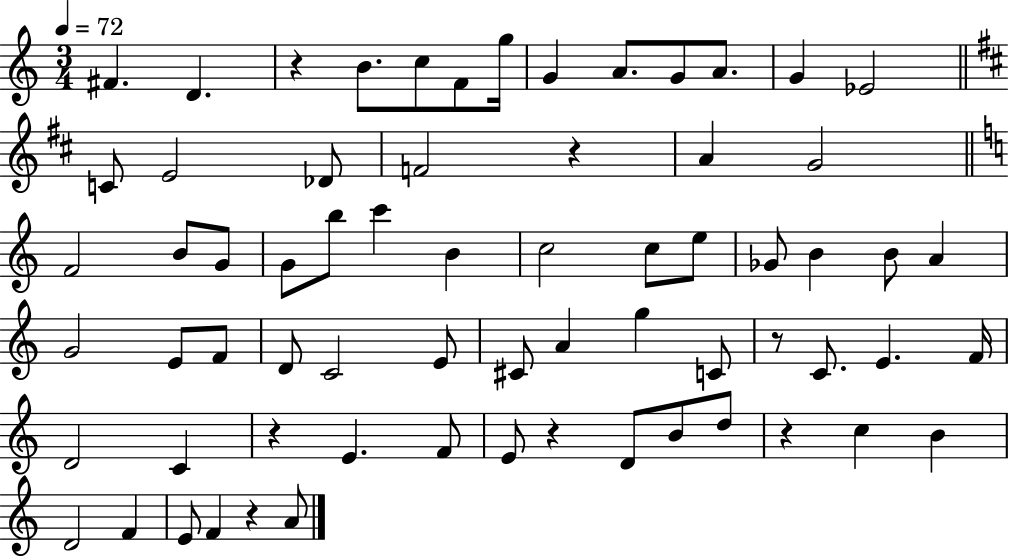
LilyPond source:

{
  \clef treble
  \numericTimeSignature
  \time 3/4
  \key c \major
  \tempo 4 = 72
  fis'4. d'4. | r4 b'8. c''8 f'8 g''16 | g'4 a'8. g'8 a'8. | g'4 ees'2 | \break \bar "||" \break \key d \major c'8 e'2 des'8 | f'2 r4 | a'4 g'2 | \bar "||" \break \key c \major f'2 b'8 g'8 | g'8 b''8 c'''4 b'4 | c''2 c''8 e''8 | ges'8 b'4 b'8 a'4 | \break g'2 e'8 f'8 | d'8 c'2 e'8 | cis'8 a'4 g''4 c'8 | r8 c'8. e'4. f'16 | \break d'2 c'4 | r4 e'4. f'8 | e'8 r4 d'8 b'8 d''8 | r4 c''4 b'4 | \break d'2 f'4 | e'8 f'4 r4 a'8 | \bar "|."
}